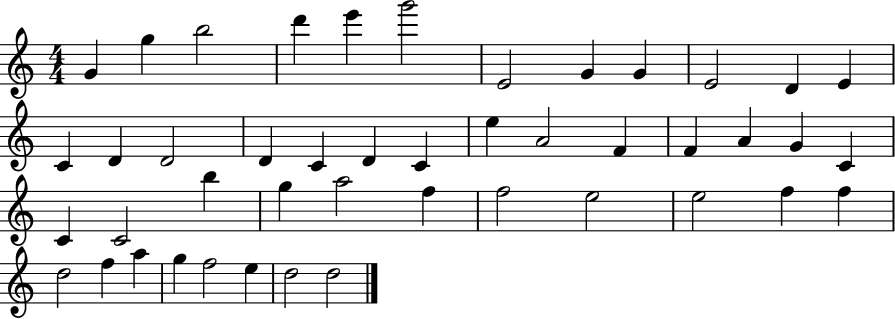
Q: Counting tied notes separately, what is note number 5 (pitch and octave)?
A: E6